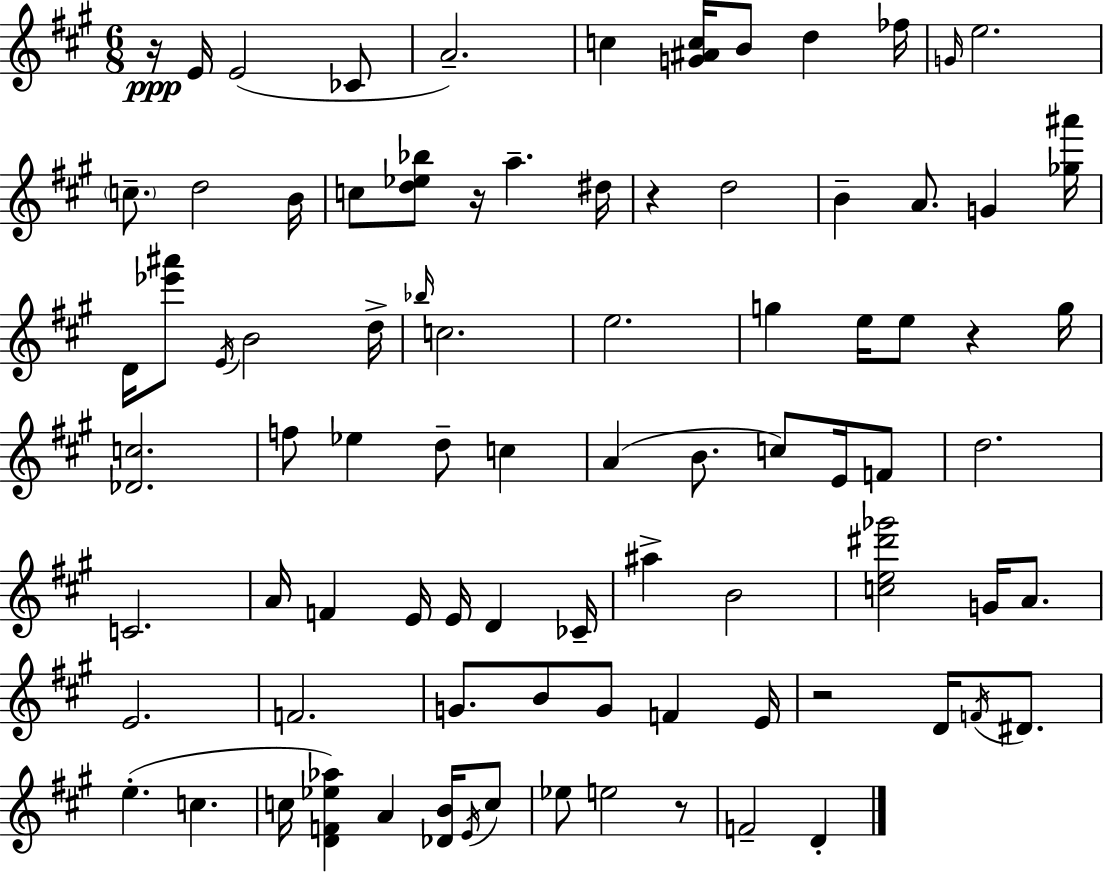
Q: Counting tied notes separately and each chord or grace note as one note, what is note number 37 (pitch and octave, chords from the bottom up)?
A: F5